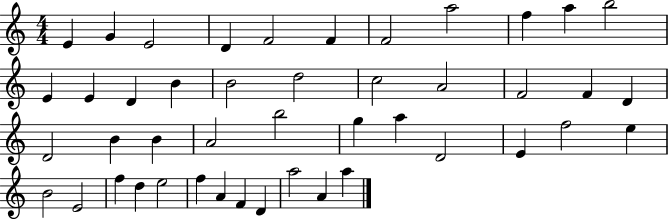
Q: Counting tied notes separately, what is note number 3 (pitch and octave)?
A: E4